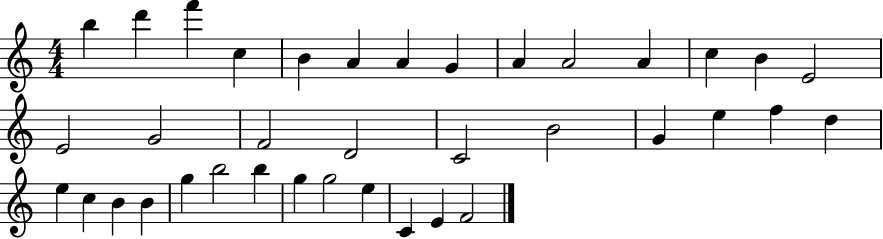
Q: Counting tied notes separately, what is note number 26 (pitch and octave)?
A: C5